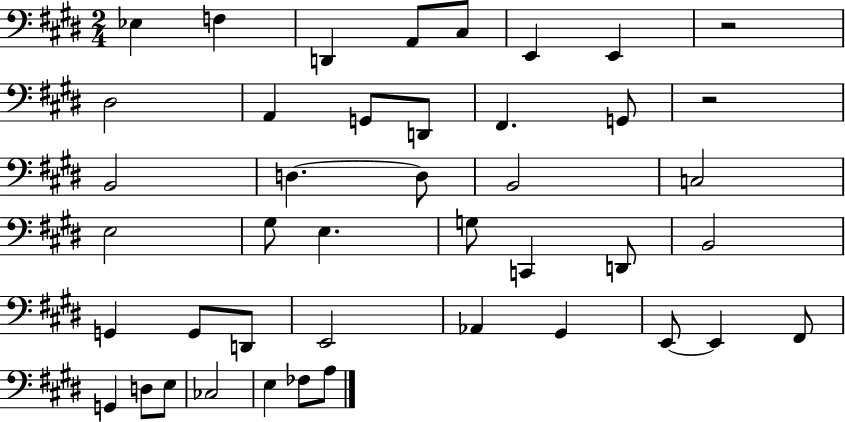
{
  \clef bass
  \numericTimeSignature
  \time 2/4
  \key e \major
  ees4 f4 | d,4 a,8 cis8 | e,4 e,4 | r2 | \break dis2 | a,4 g,8 d,8 | fis,4. g,8 | r2 | \break b,2 | d4.~ d8 | b,2 | c2 | \break e2 | gis8 e4. | g8 c,4 d,8 | b,2 | \break g,4 g,8 d,8 | e,2 | aes,4 gis,4 | e,8~ e,4 fis,8 | \break g,4 d8 e8 | ces2 | e4 fes8 a8 | \bar "|."
}